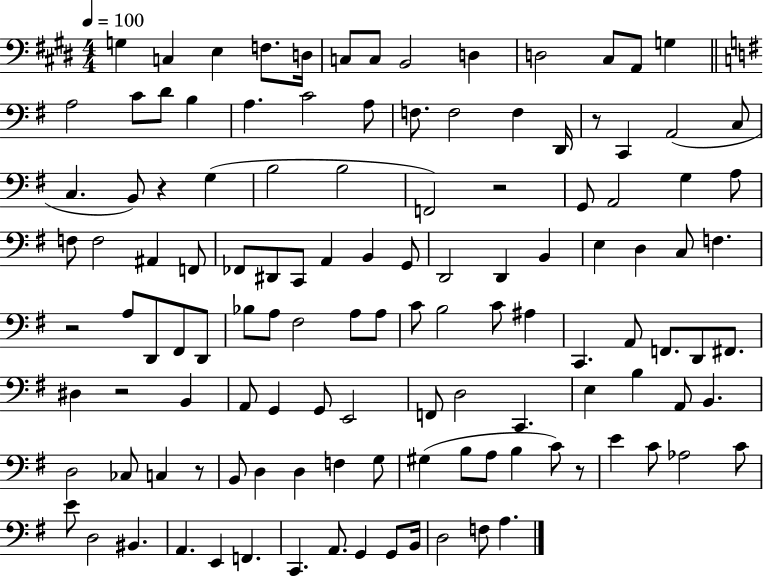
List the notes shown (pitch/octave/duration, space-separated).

G3/q C3/q E3/q F3/e. D3/s C3/e C3/e B2/h D3/q D3/h C#3/e A2/e G3/q A3/h C4/e D4/e B3/q A3/q. C4/h A3/e F3/e. F3/h F3/q D2/s R/e C2/q A2/h C3/e C3/q. B2/e R/q G3/q B3/h B3/h F2/h R/h G2/e A2/h G3/q A3/e F3/e F3/h A#2/q F2/e Fb2/e D#2/e C2/e A2/q B2/q G2/e D2/h D2/q B2/q E3/q D3/q C3/e F3/q. R/h A3/e D2/e F#2/e D2/e Bb3/e A3/e F#3/h A3/e A3/e C4/e B3/h C4/e A#3/q C2/q. A2/e F2/e. D2/e F#2/e. D#3/q R/h B2/q A2/e G2/q G2/e E2/h F2/e D3/h C2/q. E3/q B3/q A2/e B2/q. D3/h Cb3/e C3/q R/e B2/e D3/q D3/q F3/q G3/e G#3/q B3/e A3/e B3/q C4/e R/e E4/q C4/e Ab3/h C4/e E4/e D3/h B#2/q. A2/q. E2/q F2/q. C2/q. A2/e. G2/q G2/e B2/s D3/h F3/e A3/q.